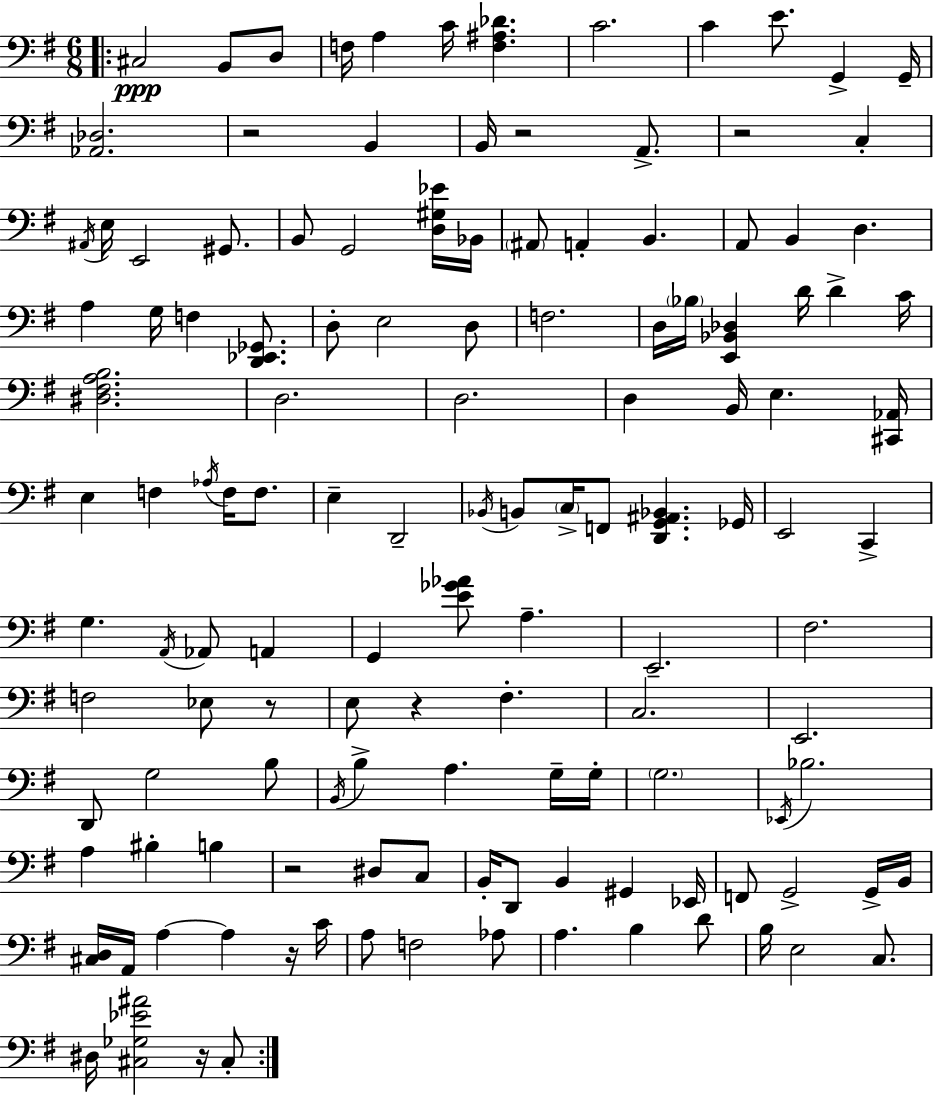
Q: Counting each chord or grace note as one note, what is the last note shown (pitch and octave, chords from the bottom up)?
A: C#3